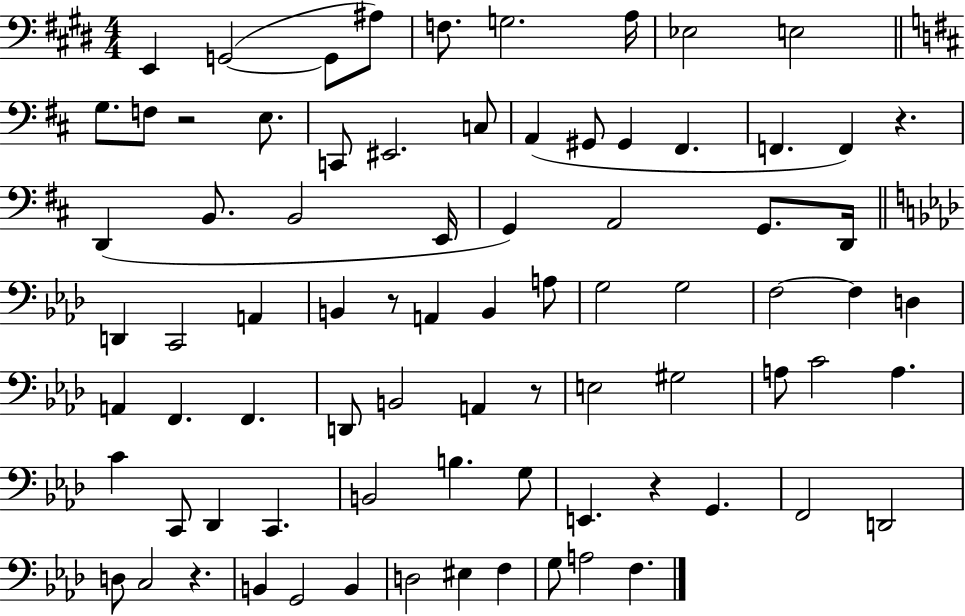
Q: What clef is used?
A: bass